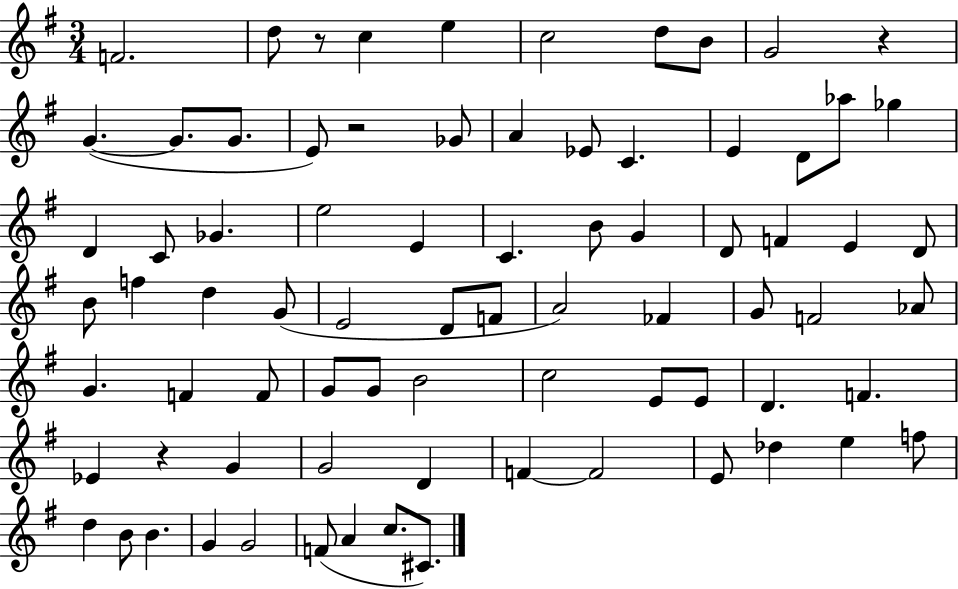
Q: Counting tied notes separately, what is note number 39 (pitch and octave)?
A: F4